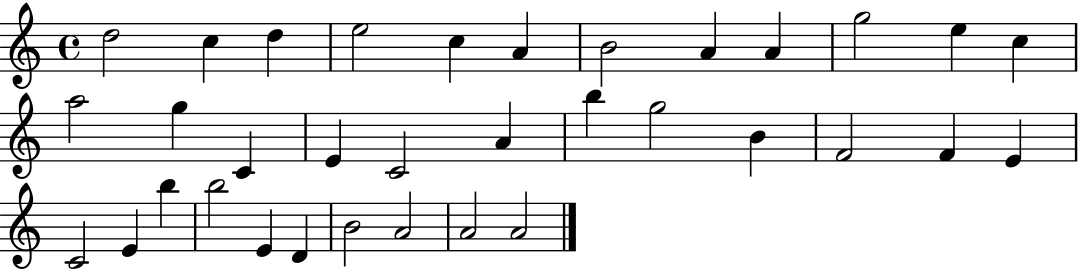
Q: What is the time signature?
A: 4/4